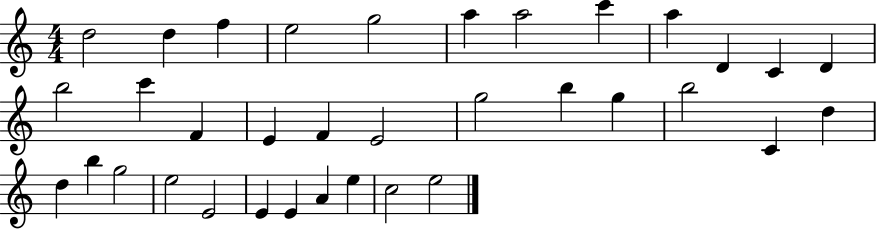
D5/h D5/q F5/q E5/h G5/h A5/q A5/h C6/q A5/q D4/q C4/q D4/q B5/h C6/q F4/q E4/q F4/q E4/h G5/h B5/q G5/q B5/h C4/q D5/q D5/q B5/q G5/h E5/h E4/h E4/q E4/q A4/q E5/q C5/h E5/h